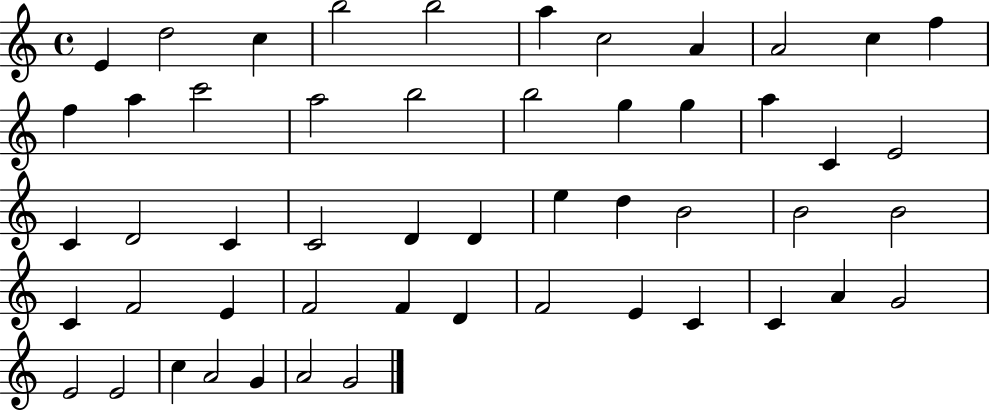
E4/q D5/h C5/q B5/h B5/h A5/q C5/h A4/q A4/h C5/q F5/q F5/q A5/q C6/h A5/h B5/h B5/h G5/q G5/q A5/q C4/q E4/h C4/q D4/h C4/q C4/h D4/q D4/q E5/q D5/q B4/h B4/h B4/h C4/q F4/h E4/q F4/h F4/q D4/q F4/h E4/q C4/q C4/q A4/q G4/h E4/h E4/h C5/q A4/h G4/q A4/h G4/h